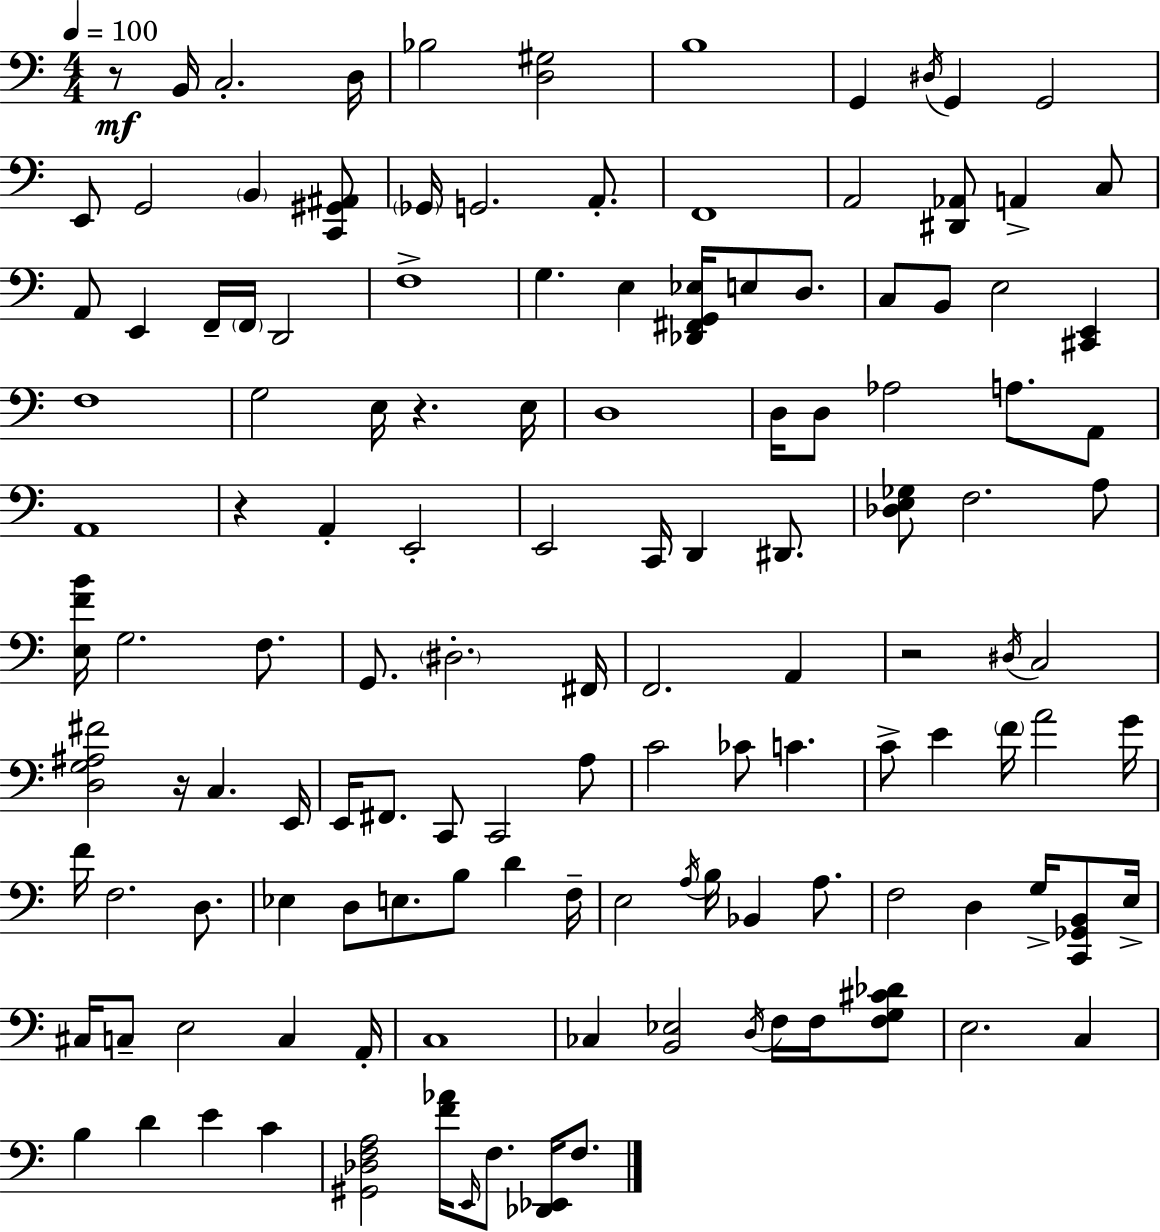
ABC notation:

X:1
T:
M:4/4
L:1/8
Q:1/4=100
K:C clef=bass
!mf!z B,,/2 .C,6 D,/2 | _B,4 [D,^G,]4 | B,8 | G,,2 {/^D,/2} G,,2 G,,4 |
E,, G,,4 B,,2 [C,,^G,,^A,,] | _G,,/2 =G,,6 .A,,3/2 | F,,8 | A,,4 [^D,,_A,,] !accent!=A,,2 C, |
A,, E,,2 !tenuto!F,,/2 F,,/2 D,,4 | !accent!F,8 | G,3 E,2 [_D,,^F,,G,,_E,]/2 =E, =D,3/2 | C, B,, E,4 [^C,,E,,]2 |
F,8 | G,4 E,/2 z3 E,/2 | D,8 | D,/2 D, _A,4 =A,3/2 =A,, |
A,,8 | z2 .A,,2 .E,,4 | E,,4 C,,/2 D,,2 ^D,,3/2 | [_D,E,_G,] F,6 A, |
[E,FB]/2 G,6 F,3/2 | G,,3/2 .^D,6 ^F,,/2 | F,,6 A,,2 | z4 {/^D,/2} C,4 |
[D,G,^A,^F]4 z/2 C,3 E,,/2 | E,,/2 ^F,,3/2 C,, C,,4 A, | C4 _C =C3 | !accent!C E2 F/2 A4 G/2 |
F/2 F,6 D,3/2 | _E,2 D, =E,3/2 B, D2 !tenuto!F,/2 | E,4 {/A,/2} B,/2 _B,,2 A,3/2 | F,4 D,2 !accent!G,/2 [C,,_G,,B,,] !accent!E,/2 |
^C,/2 !tenuto!=C, E,4 =C,2 .A,,/2 | C,8 | _C,2 [B,,_E,]4 {/D,/2} F,/2 F,/2 [F,G,^C_D] | E,6 C,2 |
B,2 D2 E2 C2 | [^G,,_D,F,A,]4 [F_A]/2 {E,,/2} F,3/2 [_D,,_E,,]/2 F,3/2 |]